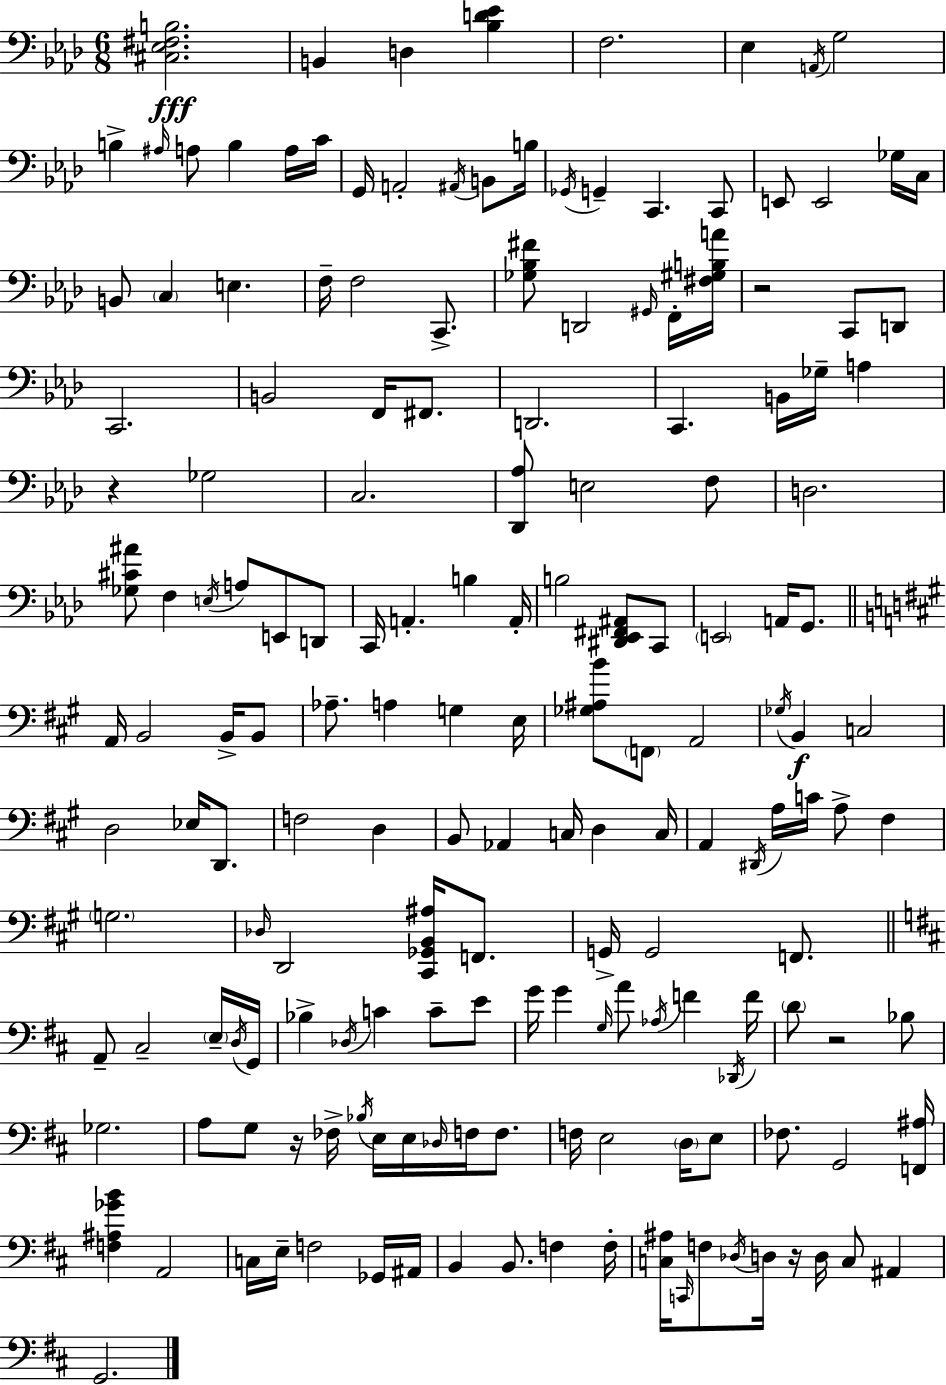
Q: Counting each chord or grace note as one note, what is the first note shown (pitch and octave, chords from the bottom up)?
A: [C#3,Eb3,F#3,B3]